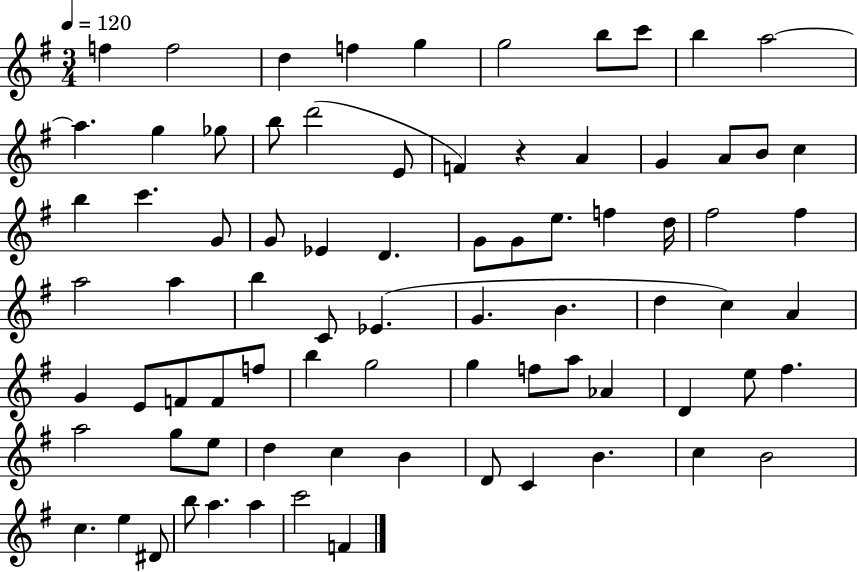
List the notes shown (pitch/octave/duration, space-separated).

F5/q F5/h D5/q F5/q G5/q G5/h B5/e C6/e B5/q A5/h A5/q. G5/q Gb5/e B5/e D6/h E4/e F4/q R/q A4/q G4/q A4/e B4/e C5/q B5/q C6/q. G4/e G4/e Eb4/q D4/q. G4/e G4/e E5/e. F5/q D5/s F#5/h F#5/q A5/h A5/q B5/q C4/e Eb4/q. G4/q. B4/q. D5/q C5/q A4/q G4/q E4/e F4/e F4/e F5/e B5/q G5/h G5/q F5/e A5/e Ab4/q D4/q E5/e F#5/q. A5/h G5/e E5/e D5/q C5/q B4/q D4/e C4/q B4/q. C5/q B4/h C5/q. E5/q D#4/e B5/e A5/q. A5/q C6/h F4/q